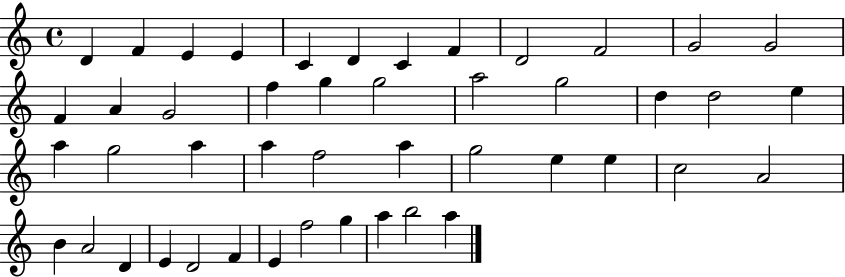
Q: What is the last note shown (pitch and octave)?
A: A5